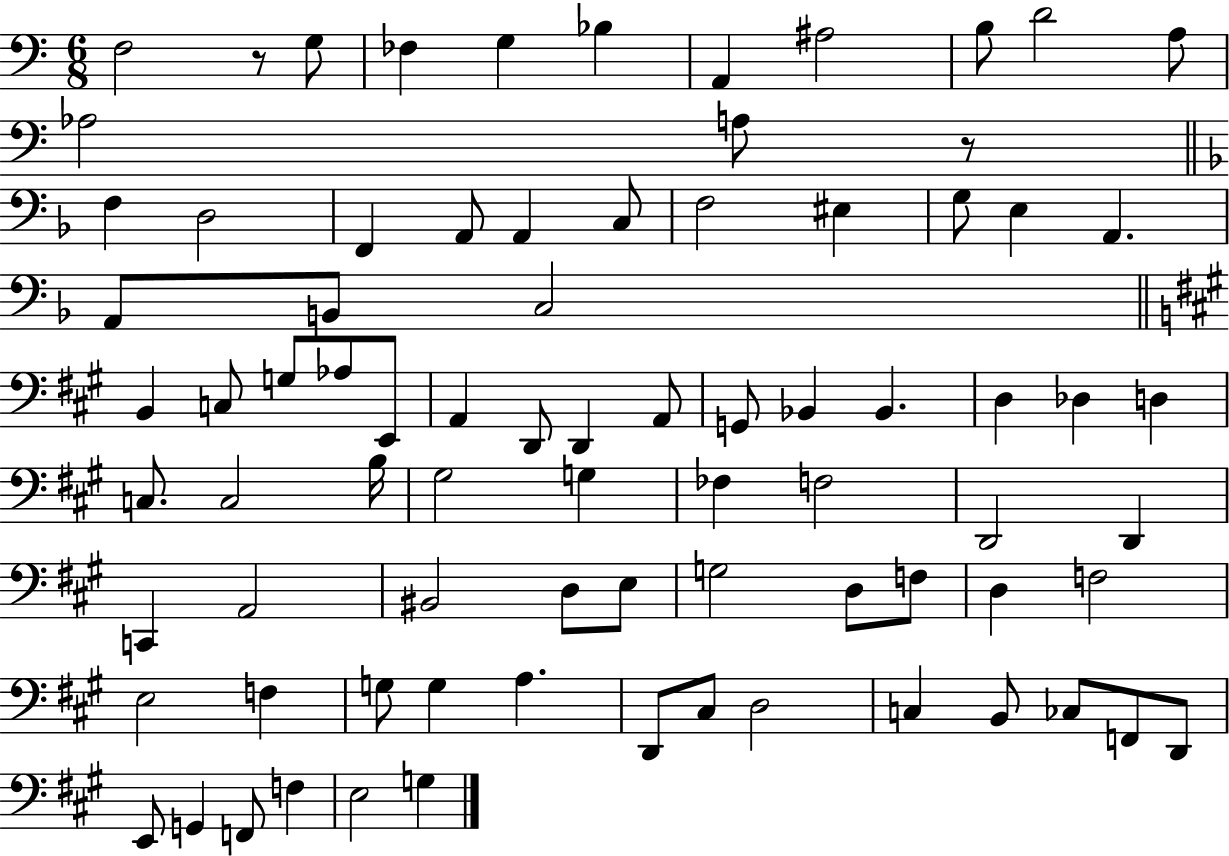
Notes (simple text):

F3/h R/e G3/e Fb3/q G3/q Bb3/q A2/q A#3/h B3/e D4/h A3/e Ab3/h A3/e R/e F3/q D3/h F2/q A2/e A2/q C3/e F3/h E#3/q G3/e E3/q A2/q. A2/e B2/e C3/h B2/q C3/e G3/e Ab3/e E2/e A2/q D2/e D2/q A2/e G2/e Bb2/q Bb2/q. D3/q Db3/q D3/q C3/e. C3/h B3/s G#3/h G3/q Fb3/q F3/h D2/h D2/q C2/q A2/h B#2/h D3/e E3/e G3/h D3/e F3/e D3/q F3/h E3/h F3/q G3/e G3/q A3/q. D2/e C#3/e D3/h C3/q B2/e Cb3/e F2/e D2/e E2/e G2/q F2/e F3/q E3/h G3/q